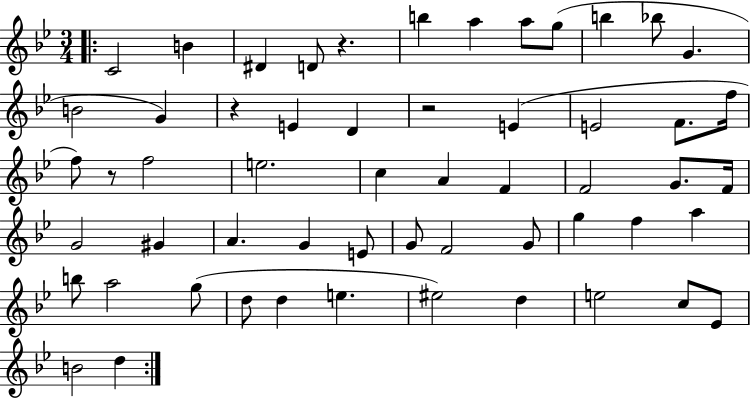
X:1
T:
M:3/4
L:1/8
K:Bb
|: C4 =B2 | ^D2 =D z3 | =b2 a2 a (g | =b2 _b G3 |
=B4 G2) | z2 =E2 D2 | z4 (=E2 | =E4 F3/2 f/2 |
f) z f4 | =e6 | c2 A2 F2 | F4 G3/2 F/2 |
G4 ^G2 | A3 G2 =E | G F4 G | g2 f2 a2 |
=b a4 (g | d d2 =e3 | ^e4) d2 | =e4 c _E |
=B4 d2 :|